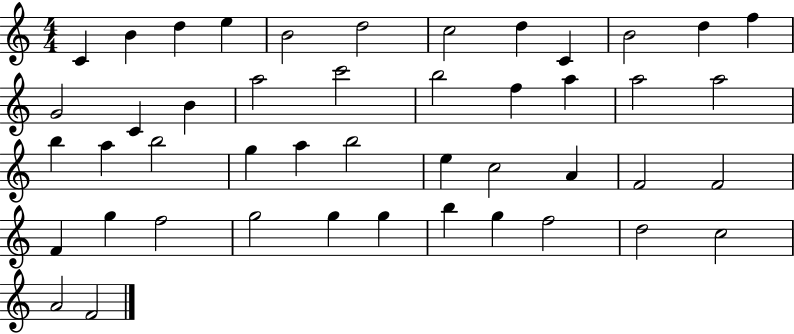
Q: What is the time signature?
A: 4/4